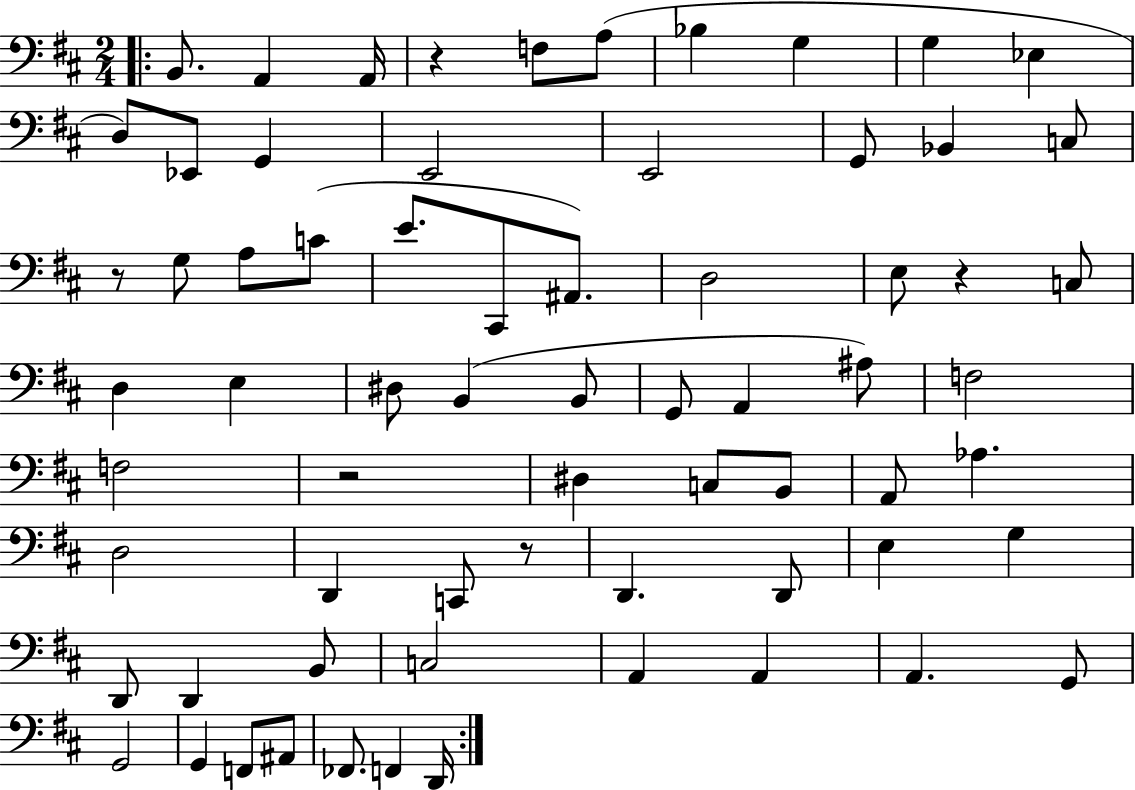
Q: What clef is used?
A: bass